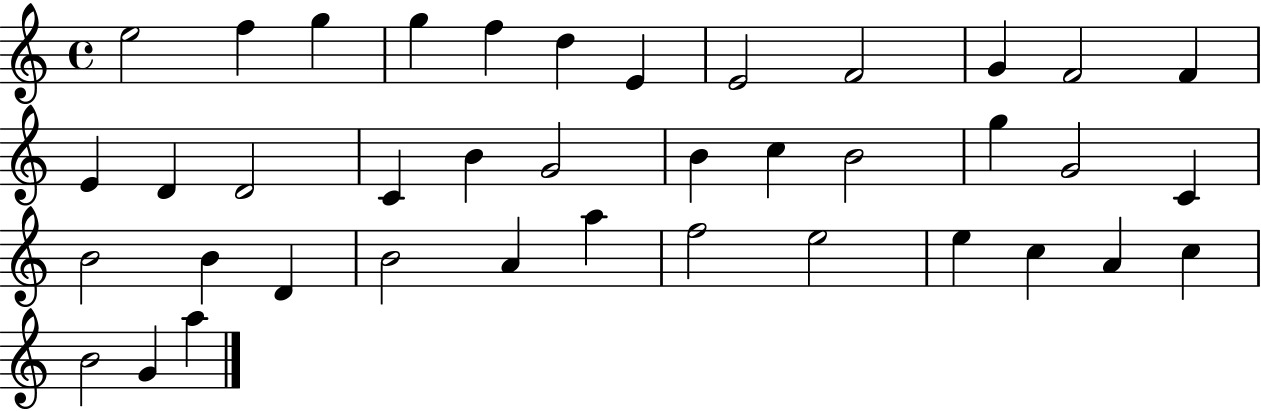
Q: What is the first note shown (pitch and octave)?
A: E5